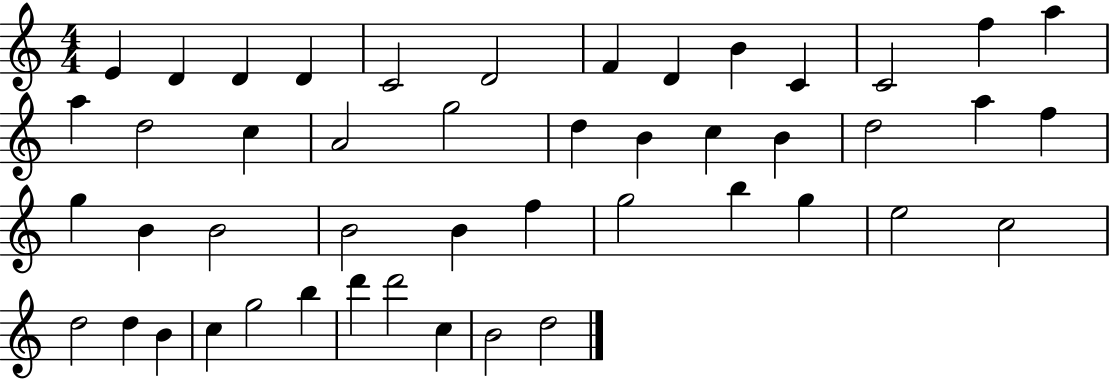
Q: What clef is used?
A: treble